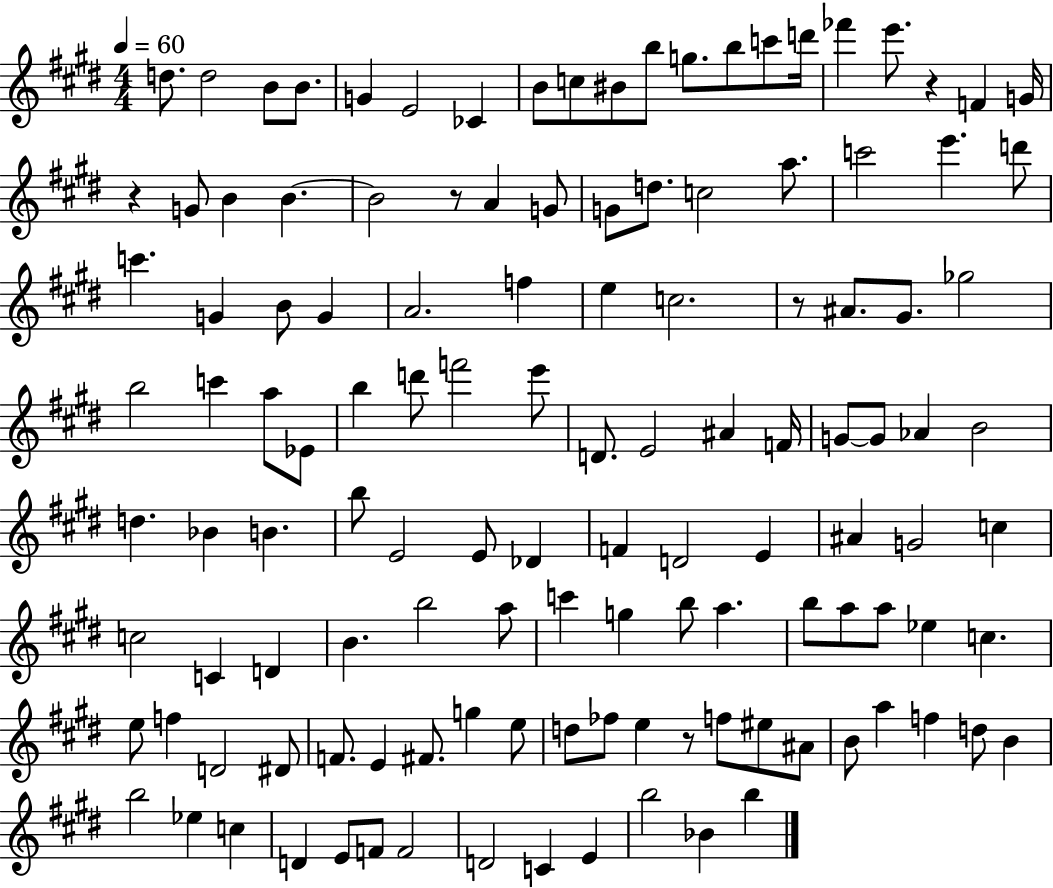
{
  \clef treble
  \numericTimeSignature
  \time 4/4
  \key e \major
  \tempo 4 = 60
  d''8. d''2 b'8 b'8. | g'4 e'2 ces'4 | b'8 c''8 bis'8 b''8 g''8. b''8 c'''8 d'''16 | fes'''4 e'''8. r4 f'4 g'16 | \break r4 g'8 b'4 b'4.~ | b'2 r8 a'4 g'8 | g'8 d''8. c''2 a''8. | c'''2 e'''4. d'''8 | \break c'''4. g'4 b'8 g'4 | a'2. f''4 | e''4 c''2. | r8 ais'8. gis'8. ges''2 | \break b''2 c'''4 a''8 ees'8 | b''4 d'''8 f'''2 e'''8 | d'8. e'2 ais'4 f'16 | g'8~ g'8 aes'4 b'2 | \break d''4. bes'4 b'4. | b''8 e'2 e'8 des'4 | f'4 d'2 e'4 | ais'4 g'2 c''4 | \break c''2 c'4 d'4 | b'4. b''2 a''8 | c'''4 g''4 b''8 a''4. | b''8 a''8 a''8 ees''4 c''4. | \break e''8 f''4 d'2 dis'8 | f'8. e'4 fis'8. g''4 e''8 | d''8 fes''8 e''4 r8 f''8 eis''8 ais'8 | b'8 a''4 f''4 d''8 b'4 | \break b''2 ees''4 c''4 | d'4 e'8 f'8 f'2 | d'2 c'4 e'4 | b''2 bes'4 b''4 | \break \bar "|."
}